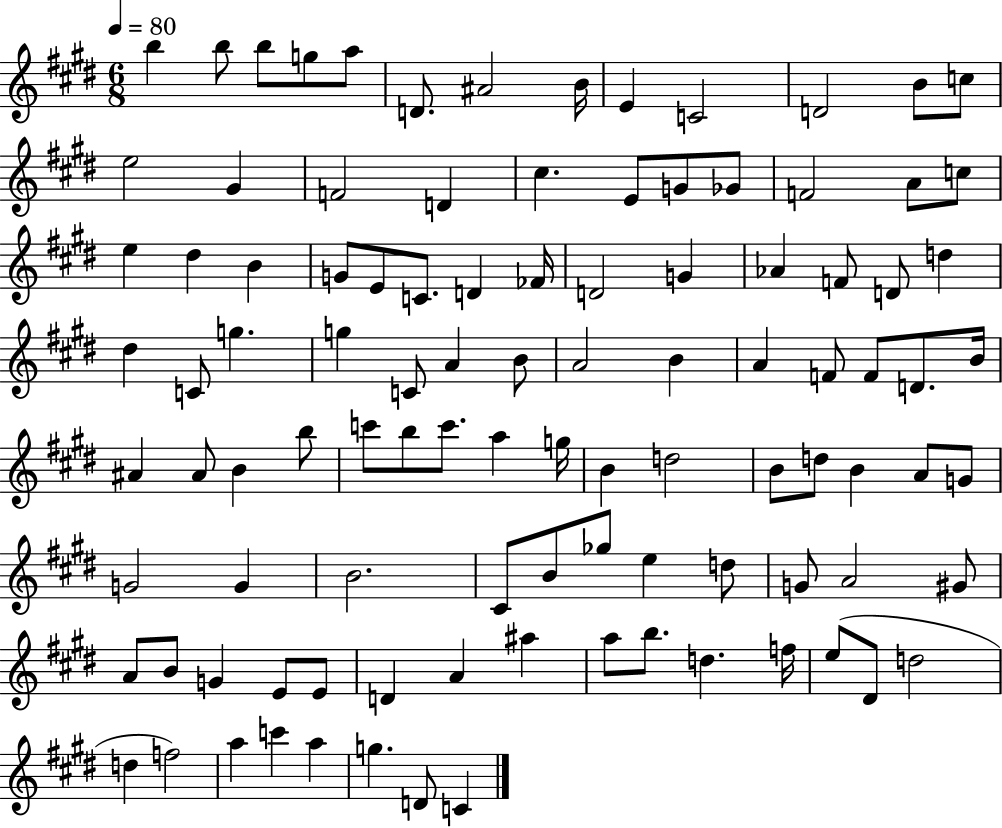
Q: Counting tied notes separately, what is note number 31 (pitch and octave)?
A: D4